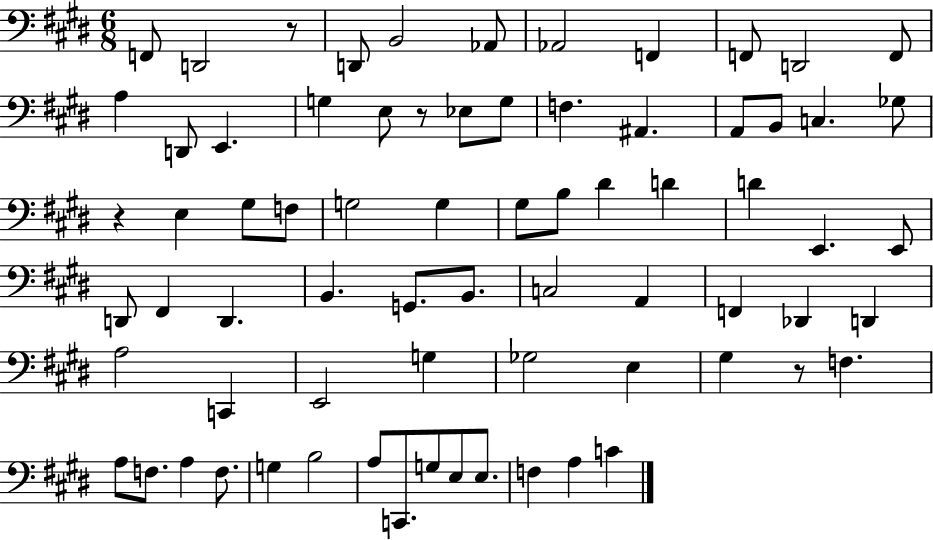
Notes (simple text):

F2/e D2/h R/e D2/e B2/h Ab2/e Ab2/h F2/q F2/e D2/h F2/e A3/q D2/e E2/q. G3/q E3/e R/e Eb3/e G3/e F3/q. A#2/q. A2/e B2/e C3/q. Gb3/e R/q E3/q G#3/e F3/e G3/h G3/q G#3/e B3/e D#4/q D4/q D4/q E2/q. E2/e D2/e F#2/q D2/q. B2/q. G2/e. B2/e. C3/h A2/q F2/q Db2/q D2/q A3/h C2/q E2/h G3/q Gb3/h E3/q G#3/q R/e F3/q. A3/e F3/e. A3/q F3/e. G3/q B3/h A3/e C2/e. G3/e E3/e E3/e. F3/q A3/q C4/q